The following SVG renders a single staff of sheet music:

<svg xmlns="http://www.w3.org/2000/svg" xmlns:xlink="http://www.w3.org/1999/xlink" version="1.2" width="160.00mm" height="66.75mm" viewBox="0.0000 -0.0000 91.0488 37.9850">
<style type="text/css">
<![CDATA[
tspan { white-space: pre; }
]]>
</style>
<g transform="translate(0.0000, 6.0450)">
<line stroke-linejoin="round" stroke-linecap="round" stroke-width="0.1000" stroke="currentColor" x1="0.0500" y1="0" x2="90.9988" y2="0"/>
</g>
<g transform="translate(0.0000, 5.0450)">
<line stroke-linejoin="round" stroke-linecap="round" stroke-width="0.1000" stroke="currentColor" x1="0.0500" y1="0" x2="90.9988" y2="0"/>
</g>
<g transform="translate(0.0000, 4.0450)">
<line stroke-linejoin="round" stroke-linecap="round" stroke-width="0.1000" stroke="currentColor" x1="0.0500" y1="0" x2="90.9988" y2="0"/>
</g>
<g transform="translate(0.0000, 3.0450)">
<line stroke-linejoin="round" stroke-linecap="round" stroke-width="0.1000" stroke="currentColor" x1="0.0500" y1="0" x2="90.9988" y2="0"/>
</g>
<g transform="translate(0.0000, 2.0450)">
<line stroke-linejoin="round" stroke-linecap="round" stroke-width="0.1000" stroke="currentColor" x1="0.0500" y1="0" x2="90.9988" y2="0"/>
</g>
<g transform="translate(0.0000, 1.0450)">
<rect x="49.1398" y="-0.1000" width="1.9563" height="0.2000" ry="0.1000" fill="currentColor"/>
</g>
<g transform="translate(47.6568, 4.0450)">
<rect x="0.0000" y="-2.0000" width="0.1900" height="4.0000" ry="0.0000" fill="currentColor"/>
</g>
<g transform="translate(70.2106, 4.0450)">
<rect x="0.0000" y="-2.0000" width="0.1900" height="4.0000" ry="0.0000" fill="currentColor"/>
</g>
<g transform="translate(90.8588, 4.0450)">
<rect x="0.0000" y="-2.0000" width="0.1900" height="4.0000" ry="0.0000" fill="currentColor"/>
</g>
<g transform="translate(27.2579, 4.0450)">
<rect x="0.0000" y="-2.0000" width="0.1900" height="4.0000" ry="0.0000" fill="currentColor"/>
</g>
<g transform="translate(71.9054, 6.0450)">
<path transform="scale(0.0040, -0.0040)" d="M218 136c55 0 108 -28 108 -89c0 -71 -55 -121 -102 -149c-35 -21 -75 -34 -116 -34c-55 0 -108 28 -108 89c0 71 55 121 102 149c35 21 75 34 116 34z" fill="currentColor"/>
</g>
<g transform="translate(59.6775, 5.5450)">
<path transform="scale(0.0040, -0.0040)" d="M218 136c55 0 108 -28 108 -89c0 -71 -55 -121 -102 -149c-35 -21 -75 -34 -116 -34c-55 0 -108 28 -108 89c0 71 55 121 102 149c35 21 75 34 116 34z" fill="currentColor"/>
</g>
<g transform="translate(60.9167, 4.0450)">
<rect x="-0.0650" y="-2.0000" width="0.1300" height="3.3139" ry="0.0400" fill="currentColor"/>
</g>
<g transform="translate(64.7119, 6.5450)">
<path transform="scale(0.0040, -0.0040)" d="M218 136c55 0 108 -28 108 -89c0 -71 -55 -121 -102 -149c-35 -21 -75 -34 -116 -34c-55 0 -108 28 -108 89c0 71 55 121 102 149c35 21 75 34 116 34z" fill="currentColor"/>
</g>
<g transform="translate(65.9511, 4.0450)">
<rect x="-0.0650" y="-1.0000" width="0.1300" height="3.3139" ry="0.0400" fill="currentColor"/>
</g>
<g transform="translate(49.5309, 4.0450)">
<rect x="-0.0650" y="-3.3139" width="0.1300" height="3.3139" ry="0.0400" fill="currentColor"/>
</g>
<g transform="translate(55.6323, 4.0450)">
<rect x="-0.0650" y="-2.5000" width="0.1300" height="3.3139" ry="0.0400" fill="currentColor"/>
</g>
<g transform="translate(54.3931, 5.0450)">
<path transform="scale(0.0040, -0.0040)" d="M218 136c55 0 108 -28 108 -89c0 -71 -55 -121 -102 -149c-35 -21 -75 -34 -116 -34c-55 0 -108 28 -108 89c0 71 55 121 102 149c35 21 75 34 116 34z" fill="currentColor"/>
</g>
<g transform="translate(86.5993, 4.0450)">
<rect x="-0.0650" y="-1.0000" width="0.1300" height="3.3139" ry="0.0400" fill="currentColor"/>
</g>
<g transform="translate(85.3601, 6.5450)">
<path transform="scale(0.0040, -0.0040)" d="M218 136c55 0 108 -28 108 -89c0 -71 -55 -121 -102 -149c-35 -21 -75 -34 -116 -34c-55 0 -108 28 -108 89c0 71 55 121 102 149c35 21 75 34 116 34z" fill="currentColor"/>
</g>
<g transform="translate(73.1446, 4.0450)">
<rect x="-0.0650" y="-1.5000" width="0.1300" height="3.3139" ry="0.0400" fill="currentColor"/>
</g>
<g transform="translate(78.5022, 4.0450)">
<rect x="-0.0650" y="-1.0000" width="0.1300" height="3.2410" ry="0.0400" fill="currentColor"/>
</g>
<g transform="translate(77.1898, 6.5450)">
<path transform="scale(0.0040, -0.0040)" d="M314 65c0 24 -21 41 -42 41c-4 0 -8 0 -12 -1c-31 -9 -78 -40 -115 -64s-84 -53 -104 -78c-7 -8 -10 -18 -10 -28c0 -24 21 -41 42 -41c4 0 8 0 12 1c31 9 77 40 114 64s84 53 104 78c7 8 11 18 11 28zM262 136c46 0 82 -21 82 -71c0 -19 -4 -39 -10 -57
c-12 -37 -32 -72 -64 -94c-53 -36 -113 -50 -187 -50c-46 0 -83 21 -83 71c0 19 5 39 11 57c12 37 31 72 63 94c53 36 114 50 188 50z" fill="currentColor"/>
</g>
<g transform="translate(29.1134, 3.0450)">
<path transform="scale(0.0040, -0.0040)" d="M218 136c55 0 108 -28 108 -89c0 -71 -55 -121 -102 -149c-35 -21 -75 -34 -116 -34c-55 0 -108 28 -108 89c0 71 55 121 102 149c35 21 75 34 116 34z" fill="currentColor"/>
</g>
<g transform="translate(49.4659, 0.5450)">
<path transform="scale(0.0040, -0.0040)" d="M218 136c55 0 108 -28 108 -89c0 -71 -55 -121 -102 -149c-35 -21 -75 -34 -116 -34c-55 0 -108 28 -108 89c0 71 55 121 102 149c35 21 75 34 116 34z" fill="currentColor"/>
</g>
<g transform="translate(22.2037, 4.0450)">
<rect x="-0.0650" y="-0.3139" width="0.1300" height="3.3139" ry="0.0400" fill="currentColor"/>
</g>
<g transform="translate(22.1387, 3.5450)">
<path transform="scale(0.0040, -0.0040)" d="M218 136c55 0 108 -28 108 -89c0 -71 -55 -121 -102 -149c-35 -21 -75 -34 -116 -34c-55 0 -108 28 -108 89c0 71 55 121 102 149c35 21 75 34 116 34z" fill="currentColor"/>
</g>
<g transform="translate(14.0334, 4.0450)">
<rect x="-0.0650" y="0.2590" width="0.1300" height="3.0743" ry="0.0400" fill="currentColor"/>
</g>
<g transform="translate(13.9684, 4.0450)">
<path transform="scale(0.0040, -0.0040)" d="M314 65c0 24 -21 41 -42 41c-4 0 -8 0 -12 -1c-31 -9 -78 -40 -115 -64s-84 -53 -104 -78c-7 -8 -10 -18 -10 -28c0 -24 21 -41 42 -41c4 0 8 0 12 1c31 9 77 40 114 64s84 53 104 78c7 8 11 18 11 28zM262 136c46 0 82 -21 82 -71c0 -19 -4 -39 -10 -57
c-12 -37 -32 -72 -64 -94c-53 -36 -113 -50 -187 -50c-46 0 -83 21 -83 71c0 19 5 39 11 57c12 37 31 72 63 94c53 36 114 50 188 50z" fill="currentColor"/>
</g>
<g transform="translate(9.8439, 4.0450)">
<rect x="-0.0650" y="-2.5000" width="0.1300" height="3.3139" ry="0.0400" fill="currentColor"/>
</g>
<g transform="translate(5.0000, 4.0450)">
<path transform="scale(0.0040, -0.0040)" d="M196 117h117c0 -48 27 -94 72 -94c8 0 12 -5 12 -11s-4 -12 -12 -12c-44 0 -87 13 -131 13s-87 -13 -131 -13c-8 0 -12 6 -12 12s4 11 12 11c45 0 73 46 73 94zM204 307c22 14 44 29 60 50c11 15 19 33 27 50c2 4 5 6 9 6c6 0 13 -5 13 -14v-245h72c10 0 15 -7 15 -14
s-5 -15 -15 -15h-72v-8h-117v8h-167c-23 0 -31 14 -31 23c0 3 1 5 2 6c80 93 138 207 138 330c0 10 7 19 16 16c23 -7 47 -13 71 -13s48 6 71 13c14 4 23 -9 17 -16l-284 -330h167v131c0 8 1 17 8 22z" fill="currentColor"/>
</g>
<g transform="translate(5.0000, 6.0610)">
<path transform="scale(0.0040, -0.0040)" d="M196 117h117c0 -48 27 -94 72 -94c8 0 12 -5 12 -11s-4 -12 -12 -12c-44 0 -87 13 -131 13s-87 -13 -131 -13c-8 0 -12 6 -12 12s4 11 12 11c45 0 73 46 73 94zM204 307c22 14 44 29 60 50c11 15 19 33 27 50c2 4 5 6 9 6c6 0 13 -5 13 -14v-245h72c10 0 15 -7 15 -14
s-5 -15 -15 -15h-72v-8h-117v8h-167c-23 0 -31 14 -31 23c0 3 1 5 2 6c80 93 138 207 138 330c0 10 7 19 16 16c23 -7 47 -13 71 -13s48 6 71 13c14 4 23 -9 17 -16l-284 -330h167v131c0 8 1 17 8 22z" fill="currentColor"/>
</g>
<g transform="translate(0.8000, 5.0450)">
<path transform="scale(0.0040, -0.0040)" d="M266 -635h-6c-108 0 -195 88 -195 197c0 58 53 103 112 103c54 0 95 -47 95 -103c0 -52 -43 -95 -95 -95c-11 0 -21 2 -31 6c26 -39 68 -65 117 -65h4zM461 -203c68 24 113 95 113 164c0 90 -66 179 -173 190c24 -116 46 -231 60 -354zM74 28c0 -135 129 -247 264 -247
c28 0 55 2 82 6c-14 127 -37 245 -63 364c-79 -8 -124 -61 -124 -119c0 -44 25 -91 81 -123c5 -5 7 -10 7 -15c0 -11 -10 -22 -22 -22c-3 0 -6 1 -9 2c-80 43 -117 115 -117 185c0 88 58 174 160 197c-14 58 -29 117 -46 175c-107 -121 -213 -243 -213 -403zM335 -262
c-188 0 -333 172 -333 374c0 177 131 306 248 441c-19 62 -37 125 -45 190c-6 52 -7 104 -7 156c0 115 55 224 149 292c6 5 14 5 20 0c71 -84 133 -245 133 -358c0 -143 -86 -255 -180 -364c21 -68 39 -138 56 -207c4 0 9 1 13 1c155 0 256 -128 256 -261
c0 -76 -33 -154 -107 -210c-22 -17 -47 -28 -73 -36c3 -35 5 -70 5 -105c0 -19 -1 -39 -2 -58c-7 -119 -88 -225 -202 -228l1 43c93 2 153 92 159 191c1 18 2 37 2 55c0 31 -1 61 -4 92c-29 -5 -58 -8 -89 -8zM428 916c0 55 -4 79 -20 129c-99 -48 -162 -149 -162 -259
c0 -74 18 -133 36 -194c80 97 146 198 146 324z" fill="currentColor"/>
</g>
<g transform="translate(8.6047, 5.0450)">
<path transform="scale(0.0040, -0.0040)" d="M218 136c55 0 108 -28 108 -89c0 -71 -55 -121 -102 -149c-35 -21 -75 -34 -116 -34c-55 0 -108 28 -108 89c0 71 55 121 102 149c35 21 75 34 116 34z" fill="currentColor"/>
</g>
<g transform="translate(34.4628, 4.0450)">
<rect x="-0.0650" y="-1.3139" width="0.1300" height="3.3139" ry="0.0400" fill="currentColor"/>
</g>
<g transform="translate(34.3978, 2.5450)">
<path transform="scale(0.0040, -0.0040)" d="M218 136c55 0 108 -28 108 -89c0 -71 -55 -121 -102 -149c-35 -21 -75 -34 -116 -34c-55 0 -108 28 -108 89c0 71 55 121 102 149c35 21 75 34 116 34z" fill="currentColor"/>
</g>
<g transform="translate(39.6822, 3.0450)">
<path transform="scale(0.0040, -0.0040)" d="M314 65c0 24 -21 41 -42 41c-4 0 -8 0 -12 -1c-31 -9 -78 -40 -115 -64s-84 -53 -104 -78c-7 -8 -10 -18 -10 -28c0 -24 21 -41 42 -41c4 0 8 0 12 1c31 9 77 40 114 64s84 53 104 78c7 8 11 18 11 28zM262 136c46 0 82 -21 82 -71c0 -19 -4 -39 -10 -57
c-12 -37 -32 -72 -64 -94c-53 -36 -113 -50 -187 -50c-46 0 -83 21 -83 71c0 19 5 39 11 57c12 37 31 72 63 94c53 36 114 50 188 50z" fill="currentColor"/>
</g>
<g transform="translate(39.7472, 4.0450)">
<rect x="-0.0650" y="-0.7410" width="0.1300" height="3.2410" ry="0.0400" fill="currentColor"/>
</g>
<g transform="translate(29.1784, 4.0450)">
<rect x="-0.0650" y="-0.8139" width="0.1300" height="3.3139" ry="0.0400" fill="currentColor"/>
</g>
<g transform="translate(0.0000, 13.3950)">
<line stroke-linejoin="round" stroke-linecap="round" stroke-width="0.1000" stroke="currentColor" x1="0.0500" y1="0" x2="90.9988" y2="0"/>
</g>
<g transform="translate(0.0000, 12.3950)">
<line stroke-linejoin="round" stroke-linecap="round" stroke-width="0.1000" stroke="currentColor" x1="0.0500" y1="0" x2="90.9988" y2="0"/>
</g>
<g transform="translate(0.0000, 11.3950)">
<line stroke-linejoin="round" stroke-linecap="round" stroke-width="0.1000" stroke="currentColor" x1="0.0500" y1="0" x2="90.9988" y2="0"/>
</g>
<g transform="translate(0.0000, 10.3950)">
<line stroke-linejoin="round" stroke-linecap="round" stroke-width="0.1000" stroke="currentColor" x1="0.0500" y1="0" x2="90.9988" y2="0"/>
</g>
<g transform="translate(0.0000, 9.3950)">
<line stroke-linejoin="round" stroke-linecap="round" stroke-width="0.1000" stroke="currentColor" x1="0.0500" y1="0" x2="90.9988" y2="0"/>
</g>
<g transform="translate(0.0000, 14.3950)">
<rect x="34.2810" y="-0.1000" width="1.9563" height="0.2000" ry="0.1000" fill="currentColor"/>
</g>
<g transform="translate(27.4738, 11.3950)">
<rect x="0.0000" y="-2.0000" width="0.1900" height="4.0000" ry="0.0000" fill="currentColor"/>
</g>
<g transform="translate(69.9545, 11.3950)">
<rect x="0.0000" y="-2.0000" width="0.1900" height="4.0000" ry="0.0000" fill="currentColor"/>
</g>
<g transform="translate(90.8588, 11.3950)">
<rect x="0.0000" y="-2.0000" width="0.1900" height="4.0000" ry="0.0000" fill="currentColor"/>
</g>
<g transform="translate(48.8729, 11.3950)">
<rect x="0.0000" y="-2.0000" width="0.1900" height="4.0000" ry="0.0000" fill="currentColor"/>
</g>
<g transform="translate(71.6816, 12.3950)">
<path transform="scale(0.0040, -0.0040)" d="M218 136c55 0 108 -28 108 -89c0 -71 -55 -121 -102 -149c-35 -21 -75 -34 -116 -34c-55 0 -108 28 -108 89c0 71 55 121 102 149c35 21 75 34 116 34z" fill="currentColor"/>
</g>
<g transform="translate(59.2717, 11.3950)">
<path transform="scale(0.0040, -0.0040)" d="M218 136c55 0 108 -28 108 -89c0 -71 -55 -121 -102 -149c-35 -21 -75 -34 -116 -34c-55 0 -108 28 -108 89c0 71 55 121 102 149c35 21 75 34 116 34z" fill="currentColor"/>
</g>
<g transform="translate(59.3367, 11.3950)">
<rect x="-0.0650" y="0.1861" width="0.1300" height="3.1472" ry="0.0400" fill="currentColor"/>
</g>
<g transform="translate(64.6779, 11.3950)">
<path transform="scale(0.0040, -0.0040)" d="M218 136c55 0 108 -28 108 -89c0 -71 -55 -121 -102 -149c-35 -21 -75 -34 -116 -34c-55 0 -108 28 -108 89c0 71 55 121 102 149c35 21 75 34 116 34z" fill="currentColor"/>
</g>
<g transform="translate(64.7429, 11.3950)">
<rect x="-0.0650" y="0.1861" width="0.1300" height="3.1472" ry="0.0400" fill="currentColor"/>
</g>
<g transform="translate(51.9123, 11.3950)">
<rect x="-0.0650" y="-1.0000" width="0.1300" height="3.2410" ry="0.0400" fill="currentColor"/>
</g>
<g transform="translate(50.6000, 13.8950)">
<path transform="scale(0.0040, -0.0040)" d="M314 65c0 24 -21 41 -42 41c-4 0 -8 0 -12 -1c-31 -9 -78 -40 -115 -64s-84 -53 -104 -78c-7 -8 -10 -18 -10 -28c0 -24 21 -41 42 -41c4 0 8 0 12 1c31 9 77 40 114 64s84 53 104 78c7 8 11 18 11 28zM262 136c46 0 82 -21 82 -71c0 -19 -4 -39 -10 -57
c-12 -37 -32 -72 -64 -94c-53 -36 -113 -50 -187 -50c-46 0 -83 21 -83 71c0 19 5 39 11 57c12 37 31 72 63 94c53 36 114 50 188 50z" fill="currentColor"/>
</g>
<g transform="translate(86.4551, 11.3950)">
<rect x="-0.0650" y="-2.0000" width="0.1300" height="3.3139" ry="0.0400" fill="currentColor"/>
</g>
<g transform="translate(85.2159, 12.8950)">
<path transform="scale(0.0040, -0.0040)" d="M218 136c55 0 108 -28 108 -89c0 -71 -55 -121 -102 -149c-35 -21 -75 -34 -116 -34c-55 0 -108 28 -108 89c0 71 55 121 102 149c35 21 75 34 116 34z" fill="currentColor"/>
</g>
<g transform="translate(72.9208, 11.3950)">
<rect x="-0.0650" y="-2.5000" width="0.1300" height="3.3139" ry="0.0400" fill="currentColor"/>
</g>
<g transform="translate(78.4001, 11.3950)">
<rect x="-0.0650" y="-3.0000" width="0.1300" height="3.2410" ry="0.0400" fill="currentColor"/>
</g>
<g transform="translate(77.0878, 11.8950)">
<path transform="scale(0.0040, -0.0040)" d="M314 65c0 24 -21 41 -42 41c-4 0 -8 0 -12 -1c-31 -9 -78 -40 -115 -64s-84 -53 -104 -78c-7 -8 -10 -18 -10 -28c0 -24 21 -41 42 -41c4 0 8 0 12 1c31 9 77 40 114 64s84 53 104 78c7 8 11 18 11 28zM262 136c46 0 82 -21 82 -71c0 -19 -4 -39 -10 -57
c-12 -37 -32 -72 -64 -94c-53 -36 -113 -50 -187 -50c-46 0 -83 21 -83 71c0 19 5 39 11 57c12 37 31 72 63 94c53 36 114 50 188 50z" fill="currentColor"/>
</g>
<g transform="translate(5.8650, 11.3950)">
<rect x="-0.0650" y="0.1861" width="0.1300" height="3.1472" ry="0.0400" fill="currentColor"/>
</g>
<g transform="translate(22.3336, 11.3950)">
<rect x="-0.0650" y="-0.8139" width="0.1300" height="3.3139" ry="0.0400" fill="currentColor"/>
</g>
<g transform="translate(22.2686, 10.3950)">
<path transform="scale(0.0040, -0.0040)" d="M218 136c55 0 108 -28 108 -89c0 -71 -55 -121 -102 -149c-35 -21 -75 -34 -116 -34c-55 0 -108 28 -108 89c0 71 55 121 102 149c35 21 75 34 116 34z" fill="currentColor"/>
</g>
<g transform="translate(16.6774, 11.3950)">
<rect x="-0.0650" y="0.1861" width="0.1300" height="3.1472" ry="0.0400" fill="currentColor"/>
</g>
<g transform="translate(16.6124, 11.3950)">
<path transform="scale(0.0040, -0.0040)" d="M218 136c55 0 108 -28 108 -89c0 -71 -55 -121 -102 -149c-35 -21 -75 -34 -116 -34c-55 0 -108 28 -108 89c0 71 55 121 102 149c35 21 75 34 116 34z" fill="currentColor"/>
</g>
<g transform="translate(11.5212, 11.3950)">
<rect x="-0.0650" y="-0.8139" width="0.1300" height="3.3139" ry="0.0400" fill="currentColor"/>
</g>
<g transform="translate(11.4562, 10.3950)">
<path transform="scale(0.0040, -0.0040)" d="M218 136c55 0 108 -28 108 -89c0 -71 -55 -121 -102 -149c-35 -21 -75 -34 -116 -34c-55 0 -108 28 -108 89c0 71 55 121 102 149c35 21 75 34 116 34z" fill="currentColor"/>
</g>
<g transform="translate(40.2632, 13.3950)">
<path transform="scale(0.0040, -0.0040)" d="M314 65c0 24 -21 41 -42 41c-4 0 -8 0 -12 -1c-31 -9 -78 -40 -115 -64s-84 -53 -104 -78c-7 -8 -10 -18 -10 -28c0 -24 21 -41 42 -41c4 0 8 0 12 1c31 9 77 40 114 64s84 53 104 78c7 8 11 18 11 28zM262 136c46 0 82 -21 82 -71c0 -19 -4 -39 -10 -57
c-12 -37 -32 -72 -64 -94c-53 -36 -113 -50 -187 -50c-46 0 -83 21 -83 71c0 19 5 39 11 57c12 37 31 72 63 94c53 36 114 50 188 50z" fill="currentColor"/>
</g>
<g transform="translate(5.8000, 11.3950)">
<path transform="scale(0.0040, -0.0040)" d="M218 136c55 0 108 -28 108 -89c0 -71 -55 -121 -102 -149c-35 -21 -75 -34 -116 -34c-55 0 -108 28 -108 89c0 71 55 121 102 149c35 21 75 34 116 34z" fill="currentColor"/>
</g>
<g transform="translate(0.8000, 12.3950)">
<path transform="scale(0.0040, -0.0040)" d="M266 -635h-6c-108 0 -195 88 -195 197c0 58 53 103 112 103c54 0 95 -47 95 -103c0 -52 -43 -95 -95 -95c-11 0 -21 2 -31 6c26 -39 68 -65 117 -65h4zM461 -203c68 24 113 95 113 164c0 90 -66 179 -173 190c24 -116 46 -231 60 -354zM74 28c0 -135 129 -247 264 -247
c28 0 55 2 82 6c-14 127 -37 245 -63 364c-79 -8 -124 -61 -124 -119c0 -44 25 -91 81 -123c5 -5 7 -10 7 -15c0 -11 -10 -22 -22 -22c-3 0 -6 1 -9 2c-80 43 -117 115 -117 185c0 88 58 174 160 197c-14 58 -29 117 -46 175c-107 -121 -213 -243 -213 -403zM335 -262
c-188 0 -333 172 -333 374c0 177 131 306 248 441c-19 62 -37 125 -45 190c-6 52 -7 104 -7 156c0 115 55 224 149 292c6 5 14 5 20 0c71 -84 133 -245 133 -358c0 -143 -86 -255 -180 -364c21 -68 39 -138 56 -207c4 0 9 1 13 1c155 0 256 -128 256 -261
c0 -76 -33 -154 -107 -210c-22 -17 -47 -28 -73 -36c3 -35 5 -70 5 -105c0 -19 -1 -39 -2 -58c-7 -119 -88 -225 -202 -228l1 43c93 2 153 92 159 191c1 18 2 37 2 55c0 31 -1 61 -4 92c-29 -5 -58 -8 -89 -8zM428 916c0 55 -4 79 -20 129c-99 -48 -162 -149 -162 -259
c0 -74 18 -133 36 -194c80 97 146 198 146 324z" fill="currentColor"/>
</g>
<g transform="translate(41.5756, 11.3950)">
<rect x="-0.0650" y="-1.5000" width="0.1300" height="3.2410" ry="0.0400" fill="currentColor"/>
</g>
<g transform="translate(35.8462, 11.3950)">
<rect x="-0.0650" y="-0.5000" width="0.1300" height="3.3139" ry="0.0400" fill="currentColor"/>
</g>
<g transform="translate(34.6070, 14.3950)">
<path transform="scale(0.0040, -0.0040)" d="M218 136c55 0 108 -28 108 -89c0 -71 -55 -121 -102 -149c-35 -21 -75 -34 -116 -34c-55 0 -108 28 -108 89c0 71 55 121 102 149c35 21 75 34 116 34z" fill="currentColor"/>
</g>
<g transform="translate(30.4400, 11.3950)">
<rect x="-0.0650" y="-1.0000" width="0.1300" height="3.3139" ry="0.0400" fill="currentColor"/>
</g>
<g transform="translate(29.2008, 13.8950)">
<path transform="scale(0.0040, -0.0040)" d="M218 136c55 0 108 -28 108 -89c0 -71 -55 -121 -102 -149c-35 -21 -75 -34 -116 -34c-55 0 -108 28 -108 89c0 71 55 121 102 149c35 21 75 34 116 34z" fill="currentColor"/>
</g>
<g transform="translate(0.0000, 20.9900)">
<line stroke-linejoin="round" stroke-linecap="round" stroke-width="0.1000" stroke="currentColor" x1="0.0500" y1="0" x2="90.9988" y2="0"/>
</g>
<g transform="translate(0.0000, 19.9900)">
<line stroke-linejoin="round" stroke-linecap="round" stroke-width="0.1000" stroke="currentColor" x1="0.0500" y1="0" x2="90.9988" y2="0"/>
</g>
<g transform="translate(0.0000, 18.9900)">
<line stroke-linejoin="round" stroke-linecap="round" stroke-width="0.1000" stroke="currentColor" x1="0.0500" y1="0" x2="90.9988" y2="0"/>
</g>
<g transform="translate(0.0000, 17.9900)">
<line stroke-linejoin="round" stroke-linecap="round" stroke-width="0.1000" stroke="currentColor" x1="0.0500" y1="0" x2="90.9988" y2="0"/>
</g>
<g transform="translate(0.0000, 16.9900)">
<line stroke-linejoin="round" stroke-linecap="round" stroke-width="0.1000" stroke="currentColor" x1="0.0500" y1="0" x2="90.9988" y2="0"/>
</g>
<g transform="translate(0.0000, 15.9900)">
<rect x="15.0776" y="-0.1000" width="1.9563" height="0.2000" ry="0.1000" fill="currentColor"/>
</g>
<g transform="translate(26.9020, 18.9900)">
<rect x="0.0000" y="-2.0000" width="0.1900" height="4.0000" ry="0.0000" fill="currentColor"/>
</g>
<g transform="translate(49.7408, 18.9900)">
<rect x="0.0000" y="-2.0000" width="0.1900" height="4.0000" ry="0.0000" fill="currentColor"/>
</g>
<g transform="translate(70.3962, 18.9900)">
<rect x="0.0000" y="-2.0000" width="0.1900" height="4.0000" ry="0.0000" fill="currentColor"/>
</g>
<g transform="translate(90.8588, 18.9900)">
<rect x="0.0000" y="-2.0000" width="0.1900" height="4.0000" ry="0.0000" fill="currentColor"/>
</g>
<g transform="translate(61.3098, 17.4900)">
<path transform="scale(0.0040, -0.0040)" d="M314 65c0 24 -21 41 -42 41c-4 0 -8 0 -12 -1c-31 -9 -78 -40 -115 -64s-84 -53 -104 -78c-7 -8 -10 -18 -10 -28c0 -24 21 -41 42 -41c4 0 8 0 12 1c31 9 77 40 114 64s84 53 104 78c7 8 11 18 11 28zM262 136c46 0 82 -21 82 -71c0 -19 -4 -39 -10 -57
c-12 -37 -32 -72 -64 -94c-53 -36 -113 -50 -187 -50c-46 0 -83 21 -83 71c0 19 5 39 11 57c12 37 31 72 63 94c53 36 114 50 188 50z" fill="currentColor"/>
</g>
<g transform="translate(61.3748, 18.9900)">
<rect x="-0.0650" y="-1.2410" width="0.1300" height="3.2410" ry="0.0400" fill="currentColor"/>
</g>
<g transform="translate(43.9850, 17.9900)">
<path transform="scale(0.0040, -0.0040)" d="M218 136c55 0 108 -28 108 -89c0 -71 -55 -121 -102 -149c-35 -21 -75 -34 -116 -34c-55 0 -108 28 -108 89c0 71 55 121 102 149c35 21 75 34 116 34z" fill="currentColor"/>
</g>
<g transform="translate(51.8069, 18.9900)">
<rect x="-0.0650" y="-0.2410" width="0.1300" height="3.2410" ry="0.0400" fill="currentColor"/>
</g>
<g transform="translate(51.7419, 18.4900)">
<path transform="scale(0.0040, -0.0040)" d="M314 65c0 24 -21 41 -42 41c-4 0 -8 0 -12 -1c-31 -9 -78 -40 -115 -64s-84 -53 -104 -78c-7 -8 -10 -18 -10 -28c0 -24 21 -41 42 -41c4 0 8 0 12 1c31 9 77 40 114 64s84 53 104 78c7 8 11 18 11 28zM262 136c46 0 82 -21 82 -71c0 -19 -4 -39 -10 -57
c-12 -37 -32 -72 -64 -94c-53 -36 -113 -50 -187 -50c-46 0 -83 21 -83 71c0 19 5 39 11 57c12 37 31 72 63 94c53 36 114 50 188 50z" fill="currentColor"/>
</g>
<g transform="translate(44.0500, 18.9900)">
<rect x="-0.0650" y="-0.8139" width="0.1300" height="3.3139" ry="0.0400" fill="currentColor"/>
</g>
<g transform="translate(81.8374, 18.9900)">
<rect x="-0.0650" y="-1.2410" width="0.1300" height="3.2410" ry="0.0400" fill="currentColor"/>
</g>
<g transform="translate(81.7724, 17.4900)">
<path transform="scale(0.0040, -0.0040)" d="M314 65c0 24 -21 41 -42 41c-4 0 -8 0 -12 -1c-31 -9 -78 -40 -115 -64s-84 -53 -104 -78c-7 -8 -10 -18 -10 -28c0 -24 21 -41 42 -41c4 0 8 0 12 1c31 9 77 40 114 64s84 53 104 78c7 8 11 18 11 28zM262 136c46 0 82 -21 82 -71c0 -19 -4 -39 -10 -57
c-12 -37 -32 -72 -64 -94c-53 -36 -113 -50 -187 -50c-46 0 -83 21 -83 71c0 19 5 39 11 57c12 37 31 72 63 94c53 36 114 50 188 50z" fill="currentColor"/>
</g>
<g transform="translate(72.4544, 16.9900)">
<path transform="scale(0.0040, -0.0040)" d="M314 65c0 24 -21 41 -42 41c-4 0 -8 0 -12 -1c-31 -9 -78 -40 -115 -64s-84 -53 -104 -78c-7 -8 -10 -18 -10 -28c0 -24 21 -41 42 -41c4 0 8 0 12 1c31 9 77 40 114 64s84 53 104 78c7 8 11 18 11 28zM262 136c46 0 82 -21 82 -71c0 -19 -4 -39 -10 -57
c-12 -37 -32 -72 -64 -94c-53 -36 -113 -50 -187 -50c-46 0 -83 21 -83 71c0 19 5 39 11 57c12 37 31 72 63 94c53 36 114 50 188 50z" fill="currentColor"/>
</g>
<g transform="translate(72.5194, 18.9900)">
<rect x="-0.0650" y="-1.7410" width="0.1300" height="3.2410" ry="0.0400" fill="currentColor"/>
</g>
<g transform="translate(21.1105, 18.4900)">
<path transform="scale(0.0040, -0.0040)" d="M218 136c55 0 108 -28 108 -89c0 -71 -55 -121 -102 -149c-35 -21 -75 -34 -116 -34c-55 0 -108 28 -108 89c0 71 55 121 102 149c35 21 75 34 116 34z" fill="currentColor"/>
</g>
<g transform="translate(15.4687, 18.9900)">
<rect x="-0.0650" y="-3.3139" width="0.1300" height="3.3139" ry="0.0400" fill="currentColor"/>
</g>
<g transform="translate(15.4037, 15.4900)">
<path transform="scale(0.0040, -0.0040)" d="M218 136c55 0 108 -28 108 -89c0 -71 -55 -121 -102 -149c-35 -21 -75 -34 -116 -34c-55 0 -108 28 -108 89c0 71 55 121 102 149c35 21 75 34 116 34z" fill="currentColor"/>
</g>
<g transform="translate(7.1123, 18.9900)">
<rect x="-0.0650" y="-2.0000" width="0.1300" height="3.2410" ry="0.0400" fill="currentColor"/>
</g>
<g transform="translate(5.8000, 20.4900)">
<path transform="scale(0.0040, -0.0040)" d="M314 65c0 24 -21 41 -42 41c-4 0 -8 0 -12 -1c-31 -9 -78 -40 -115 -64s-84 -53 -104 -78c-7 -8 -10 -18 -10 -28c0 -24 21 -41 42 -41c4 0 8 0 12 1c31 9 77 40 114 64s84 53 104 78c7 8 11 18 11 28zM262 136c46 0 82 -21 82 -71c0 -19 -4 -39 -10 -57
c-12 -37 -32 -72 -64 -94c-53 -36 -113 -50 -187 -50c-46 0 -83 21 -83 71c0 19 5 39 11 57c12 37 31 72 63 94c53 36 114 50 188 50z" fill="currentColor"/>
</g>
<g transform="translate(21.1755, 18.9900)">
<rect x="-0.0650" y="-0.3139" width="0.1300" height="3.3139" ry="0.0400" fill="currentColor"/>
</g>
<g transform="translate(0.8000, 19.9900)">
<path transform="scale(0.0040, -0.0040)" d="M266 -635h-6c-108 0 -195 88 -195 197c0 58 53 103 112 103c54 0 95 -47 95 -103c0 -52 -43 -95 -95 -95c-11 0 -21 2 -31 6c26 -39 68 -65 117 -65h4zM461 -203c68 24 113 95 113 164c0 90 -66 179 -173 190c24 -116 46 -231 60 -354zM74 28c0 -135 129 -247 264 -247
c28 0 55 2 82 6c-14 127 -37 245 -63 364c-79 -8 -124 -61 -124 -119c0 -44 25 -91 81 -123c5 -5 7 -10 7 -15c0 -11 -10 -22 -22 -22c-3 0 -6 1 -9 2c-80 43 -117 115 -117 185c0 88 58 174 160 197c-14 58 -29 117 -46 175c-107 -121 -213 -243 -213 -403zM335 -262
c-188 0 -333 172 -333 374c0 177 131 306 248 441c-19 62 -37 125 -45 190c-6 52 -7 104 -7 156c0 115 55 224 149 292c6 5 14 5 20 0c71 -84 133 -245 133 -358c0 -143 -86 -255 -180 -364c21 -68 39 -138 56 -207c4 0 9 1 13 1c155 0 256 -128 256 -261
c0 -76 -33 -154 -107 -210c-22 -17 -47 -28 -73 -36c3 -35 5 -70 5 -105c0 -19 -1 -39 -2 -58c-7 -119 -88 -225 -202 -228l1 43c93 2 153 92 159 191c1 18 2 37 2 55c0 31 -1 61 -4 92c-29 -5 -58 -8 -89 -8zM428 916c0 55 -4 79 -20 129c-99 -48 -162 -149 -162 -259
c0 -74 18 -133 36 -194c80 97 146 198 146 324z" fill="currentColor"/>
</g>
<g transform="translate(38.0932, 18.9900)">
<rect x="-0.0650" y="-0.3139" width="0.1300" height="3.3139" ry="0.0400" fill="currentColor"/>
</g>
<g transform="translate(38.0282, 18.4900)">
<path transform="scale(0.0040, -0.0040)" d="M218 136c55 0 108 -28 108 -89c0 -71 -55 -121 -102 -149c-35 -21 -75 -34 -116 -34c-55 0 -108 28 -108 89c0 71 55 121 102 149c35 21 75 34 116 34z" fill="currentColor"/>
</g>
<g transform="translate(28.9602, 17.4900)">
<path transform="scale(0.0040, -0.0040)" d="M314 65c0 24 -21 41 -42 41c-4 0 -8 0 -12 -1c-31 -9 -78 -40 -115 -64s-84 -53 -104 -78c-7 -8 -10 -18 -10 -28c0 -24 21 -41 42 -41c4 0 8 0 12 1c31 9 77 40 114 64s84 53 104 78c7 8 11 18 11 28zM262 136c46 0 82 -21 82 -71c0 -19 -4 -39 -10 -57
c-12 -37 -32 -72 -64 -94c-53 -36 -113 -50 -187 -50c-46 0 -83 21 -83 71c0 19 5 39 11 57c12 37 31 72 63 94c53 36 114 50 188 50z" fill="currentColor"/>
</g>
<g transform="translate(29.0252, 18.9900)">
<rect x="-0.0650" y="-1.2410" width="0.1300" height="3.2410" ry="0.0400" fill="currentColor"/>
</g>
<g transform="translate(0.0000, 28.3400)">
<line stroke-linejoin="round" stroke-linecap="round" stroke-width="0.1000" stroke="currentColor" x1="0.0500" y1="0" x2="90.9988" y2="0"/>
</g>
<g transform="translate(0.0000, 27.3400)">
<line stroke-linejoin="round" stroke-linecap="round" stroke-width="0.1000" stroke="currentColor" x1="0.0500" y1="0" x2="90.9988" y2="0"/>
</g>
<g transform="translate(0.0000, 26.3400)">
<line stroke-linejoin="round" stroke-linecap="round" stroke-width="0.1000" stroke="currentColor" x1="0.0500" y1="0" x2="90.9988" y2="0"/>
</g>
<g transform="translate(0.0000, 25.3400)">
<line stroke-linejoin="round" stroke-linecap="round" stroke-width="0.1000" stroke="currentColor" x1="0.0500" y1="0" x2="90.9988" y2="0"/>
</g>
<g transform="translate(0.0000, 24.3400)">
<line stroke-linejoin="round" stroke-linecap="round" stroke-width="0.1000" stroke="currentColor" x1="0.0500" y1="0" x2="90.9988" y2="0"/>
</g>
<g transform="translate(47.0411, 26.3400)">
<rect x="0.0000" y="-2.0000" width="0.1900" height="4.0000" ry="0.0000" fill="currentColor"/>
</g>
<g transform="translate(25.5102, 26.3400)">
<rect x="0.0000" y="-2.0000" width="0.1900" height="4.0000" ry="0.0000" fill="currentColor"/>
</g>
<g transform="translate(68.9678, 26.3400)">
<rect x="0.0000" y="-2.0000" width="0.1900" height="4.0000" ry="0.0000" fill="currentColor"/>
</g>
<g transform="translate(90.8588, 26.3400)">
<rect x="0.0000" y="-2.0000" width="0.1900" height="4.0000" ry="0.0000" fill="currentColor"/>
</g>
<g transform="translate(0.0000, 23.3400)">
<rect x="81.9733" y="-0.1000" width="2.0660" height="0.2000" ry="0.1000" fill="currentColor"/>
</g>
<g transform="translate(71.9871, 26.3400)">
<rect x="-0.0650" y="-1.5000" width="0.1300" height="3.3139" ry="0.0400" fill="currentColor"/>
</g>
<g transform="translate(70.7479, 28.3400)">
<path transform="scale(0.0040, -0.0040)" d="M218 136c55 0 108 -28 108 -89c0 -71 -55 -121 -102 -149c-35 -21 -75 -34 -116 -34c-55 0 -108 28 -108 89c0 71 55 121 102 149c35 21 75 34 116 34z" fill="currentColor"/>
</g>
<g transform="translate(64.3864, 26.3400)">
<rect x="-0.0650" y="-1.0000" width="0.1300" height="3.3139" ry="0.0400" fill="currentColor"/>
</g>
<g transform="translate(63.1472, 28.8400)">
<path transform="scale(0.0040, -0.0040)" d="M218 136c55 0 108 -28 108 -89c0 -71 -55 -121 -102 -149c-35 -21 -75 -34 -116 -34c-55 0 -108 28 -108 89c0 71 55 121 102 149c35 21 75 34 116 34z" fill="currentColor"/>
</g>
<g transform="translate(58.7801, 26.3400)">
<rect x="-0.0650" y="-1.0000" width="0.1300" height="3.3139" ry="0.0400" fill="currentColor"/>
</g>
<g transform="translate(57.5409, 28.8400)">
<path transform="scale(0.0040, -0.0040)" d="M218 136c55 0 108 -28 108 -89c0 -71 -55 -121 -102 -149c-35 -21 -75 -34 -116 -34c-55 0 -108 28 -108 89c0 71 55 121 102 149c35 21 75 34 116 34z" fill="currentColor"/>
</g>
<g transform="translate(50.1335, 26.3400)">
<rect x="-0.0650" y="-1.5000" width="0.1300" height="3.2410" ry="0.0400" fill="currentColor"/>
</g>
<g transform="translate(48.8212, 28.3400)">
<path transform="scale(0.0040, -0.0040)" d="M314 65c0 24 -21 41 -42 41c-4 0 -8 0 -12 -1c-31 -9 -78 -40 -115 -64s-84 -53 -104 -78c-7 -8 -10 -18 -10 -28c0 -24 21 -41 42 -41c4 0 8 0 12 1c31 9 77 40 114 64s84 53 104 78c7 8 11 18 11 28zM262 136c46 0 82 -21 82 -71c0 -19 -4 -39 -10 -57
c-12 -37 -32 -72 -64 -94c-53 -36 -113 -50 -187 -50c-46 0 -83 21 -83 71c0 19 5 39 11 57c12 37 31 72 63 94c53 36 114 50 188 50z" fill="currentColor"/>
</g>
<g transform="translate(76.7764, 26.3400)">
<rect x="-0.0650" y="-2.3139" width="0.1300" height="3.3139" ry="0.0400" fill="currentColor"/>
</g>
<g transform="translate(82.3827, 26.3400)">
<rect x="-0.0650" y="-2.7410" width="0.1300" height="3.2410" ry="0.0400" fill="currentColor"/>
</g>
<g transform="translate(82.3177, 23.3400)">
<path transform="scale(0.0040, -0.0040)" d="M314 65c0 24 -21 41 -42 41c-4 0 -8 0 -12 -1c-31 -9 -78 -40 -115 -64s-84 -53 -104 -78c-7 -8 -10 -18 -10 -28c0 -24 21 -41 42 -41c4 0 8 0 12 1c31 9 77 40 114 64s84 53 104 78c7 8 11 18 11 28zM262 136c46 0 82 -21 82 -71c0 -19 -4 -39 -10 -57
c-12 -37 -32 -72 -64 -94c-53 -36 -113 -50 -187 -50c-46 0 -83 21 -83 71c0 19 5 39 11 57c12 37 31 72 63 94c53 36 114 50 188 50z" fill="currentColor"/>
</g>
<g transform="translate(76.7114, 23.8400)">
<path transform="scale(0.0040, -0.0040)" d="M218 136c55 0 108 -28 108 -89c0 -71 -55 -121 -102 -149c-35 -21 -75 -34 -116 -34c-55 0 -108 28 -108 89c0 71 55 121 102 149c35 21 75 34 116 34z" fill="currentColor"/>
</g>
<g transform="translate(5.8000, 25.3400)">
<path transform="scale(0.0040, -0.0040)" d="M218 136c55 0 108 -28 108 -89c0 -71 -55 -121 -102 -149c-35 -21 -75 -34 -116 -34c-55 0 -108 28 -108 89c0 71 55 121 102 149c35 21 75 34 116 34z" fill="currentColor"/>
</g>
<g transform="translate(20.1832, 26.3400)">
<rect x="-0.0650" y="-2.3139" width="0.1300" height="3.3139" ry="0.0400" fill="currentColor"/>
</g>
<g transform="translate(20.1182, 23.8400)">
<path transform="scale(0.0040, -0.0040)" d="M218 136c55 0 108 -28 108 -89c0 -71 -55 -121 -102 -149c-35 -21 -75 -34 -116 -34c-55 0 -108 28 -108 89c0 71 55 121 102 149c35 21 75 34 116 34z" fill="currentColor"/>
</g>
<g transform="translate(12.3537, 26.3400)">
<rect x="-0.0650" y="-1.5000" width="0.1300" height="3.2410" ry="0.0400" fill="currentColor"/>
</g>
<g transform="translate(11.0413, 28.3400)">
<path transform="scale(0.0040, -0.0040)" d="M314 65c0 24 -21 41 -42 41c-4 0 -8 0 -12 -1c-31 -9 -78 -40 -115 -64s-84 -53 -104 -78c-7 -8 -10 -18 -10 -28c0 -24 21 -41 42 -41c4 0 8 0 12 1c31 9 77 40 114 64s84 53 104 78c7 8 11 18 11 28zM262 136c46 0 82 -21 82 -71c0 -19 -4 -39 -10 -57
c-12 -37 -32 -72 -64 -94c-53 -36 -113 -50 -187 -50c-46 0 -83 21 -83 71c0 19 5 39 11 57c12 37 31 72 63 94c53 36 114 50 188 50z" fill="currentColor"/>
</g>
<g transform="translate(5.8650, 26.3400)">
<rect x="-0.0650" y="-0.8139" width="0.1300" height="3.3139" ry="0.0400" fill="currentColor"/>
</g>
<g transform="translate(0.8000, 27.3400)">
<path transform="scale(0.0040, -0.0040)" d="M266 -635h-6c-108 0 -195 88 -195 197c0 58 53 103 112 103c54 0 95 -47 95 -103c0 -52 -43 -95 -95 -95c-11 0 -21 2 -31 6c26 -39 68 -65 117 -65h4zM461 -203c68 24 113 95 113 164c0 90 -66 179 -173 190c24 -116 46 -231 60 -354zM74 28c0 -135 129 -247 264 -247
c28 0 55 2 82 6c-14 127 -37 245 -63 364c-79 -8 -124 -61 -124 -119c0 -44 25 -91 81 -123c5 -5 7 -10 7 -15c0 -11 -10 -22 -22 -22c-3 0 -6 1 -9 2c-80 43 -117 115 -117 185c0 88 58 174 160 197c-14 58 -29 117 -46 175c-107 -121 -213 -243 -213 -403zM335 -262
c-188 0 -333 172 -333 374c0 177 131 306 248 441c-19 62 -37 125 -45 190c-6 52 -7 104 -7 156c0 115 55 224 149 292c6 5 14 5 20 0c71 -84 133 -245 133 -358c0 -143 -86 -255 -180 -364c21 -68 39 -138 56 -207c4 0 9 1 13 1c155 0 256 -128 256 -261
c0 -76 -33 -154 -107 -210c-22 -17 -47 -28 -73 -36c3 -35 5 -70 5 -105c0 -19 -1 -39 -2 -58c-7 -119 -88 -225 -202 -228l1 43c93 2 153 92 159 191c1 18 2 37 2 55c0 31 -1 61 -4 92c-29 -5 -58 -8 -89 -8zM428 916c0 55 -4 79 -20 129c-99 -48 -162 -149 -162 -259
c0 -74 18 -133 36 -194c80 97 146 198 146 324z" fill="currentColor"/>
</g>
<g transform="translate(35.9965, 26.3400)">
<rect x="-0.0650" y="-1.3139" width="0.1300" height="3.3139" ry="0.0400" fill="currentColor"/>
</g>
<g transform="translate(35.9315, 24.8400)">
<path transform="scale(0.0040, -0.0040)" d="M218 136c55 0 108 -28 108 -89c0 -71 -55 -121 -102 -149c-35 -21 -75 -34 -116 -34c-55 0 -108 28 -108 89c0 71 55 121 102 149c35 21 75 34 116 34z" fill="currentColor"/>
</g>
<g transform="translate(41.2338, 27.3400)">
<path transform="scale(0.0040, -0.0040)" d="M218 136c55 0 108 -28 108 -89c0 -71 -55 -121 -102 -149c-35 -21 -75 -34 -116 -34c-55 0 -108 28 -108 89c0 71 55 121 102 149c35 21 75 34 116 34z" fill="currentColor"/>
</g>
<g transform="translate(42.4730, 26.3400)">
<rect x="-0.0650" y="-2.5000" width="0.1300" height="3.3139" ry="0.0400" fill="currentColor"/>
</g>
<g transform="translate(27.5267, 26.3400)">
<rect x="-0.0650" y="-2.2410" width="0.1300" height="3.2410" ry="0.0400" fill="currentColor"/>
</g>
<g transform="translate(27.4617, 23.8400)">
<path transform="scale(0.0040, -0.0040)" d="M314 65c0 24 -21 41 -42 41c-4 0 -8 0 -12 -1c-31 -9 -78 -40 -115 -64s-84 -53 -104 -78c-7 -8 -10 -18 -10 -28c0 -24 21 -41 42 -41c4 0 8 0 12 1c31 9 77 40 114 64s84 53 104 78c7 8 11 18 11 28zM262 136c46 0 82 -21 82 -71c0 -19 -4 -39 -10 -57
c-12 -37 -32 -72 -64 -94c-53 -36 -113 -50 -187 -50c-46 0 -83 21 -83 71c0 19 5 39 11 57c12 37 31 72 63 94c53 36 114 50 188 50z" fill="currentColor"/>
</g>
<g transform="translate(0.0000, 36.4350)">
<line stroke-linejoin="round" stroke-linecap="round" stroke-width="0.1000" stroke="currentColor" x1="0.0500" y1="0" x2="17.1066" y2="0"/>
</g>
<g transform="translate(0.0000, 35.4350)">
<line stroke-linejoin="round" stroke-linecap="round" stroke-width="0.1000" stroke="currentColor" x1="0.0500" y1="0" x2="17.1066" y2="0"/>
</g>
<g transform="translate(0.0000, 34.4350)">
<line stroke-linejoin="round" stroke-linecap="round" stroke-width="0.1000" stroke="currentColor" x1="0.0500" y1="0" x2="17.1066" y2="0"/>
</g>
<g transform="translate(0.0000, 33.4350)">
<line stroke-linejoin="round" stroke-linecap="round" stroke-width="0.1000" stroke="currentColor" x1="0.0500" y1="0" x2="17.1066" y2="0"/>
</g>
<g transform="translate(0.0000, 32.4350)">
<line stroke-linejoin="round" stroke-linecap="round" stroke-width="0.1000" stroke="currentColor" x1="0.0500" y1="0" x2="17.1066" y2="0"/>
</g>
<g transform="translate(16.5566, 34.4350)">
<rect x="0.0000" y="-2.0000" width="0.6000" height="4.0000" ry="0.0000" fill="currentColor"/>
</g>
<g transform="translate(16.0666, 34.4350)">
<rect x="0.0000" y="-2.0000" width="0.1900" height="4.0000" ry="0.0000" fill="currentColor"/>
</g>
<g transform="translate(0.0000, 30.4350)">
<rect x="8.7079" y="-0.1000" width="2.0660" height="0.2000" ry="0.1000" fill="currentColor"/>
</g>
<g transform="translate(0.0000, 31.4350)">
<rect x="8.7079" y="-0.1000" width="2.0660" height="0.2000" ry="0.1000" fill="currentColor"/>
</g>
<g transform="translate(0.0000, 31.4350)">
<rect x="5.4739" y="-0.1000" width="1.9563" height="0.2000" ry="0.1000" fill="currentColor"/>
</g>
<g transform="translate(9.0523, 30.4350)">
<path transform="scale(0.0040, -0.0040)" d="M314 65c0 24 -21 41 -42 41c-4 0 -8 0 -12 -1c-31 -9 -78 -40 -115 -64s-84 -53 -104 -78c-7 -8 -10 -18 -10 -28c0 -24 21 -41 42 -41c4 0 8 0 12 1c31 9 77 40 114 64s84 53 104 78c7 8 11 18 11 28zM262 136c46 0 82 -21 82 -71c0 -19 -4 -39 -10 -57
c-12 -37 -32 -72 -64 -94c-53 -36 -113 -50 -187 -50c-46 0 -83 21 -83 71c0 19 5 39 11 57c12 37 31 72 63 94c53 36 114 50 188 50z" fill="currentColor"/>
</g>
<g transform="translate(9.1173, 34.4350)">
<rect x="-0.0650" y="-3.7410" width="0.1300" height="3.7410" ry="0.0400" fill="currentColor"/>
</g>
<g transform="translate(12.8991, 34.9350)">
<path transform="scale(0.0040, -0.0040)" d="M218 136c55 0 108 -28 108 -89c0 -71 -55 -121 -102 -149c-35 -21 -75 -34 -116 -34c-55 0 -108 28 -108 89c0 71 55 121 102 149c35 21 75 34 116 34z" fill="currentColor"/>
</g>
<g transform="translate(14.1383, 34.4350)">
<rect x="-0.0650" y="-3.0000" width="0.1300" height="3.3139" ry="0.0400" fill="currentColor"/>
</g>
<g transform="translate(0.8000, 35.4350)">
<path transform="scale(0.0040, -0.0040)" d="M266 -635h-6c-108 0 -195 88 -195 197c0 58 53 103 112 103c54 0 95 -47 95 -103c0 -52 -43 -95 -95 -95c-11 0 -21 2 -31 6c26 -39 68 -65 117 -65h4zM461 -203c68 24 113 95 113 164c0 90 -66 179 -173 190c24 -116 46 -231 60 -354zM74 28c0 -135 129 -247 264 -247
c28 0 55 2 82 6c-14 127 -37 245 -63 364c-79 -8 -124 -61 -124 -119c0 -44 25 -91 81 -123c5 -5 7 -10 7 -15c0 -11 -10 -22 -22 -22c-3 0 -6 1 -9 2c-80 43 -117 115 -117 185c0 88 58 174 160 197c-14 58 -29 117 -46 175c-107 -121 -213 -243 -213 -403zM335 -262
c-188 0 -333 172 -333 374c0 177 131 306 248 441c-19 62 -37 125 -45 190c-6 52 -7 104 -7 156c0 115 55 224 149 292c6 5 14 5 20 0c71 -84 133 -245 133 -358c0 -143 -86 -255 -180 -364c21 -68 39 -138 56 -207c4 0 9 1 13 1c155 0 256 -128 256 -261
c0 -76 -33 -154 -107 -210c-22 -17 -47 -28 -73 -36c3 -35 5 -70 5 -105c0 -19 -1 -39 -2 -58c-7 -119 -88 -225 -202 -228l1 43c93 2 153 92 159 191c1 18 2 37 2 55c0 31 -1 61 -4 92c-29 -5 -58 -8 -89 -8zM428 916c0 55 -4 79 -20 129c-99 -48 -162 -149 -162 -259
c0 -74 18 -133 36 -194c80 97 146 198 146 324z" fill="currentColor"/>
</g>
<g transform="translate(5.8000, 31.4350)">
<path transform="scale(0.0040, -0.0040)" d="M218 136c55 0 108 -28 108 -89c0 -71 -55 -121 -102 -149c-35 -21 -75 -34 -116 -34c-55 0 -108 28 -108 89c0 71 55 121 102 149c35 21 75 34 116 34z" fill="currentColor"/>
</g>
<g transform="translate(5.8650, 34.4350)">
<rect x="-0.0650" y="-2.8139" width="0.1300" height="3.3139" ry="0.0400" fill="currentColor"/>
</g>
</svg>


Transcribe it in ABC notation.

X:1
T:
M:4/4
L:1/8
K:C
G2 B4 c2 | d2 e2 d4 | b2 G2 F2 D2 | E2 D4 D2 |
B2 d2 B2 d2 | D2 C2 E4 | D4 B2 B2 | G2 A4 F2 |
F4 b2 c2 | e4 c2 d2 | c4 e4 | f4 e4 |
d2 E4 g2 | g4 e2 G2 | E4 D2 D2 | E2 g2 a4 |
a2 c'4 A2 |]